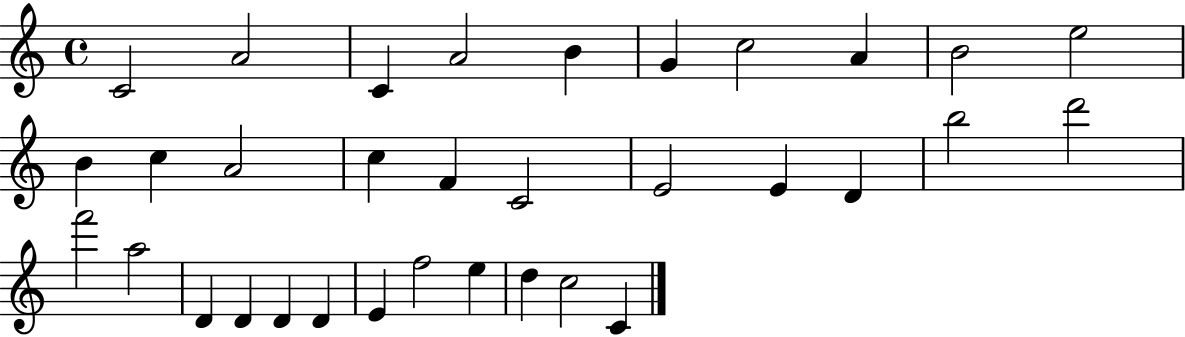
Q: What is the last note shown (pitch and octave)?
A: C4